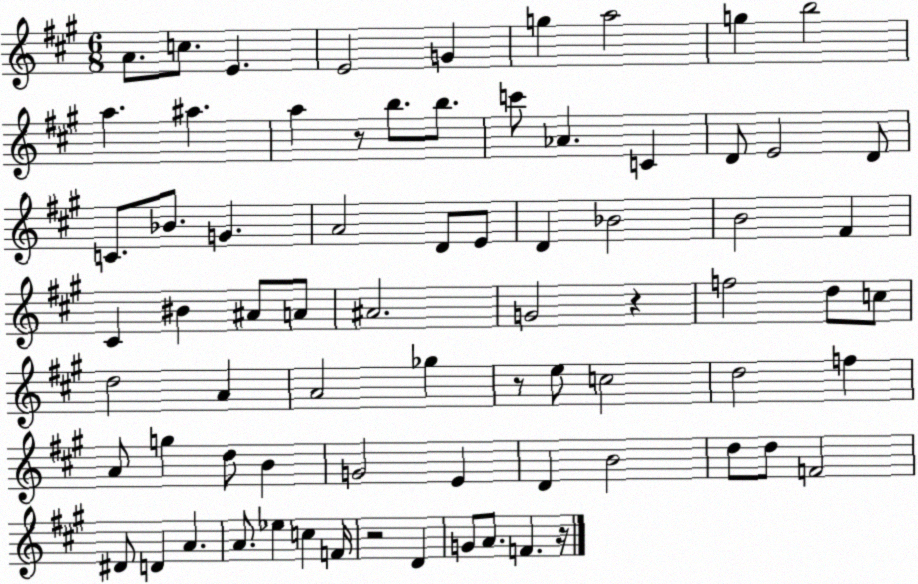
X:1
T:
M:6/8
L:1/8
K:A
A3/2 =c3/2 E3 | E4 =G2 | =g2 a4 | =g2 b4 |
a3 ^a3 | a2 z b3/2 b3/2 | =c' _A3 =C2 | D E4 D |
=C3/2 _B3/2 =G3 | A4 D E | D2 _B4 | B4 F2 |
C2 ^B2 ^A =A | ^A6 | =G4 z2 | =f4 d =c |
d4 A2 | A4 _g2 | z e =c4 | d4 =f2 |
A =g2 d B2 | =G4 E2 | D2 B4 | d d =F4 |
^D =D2 A3 | A3/2 _e2 =c2 =F/2 | z4 D2 | =G A3/2 =F3 z/2 |]